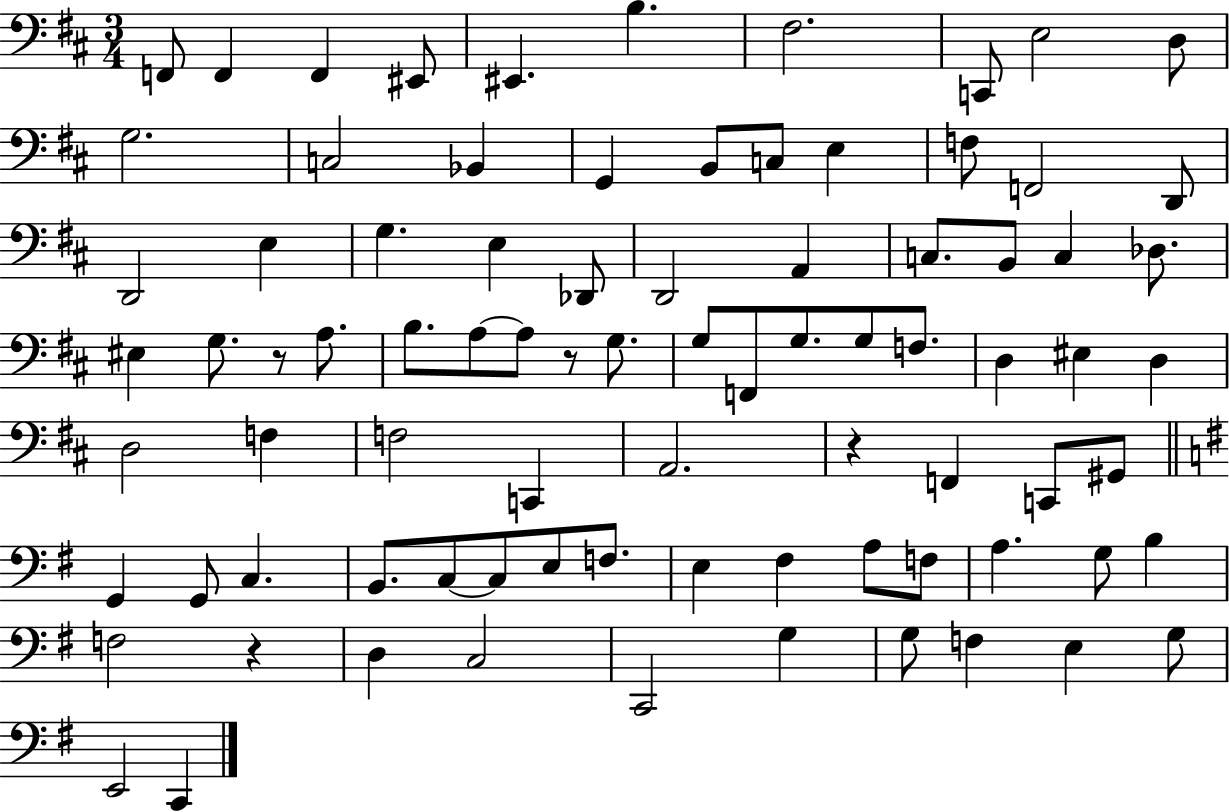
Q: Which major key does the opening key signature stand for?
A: D major